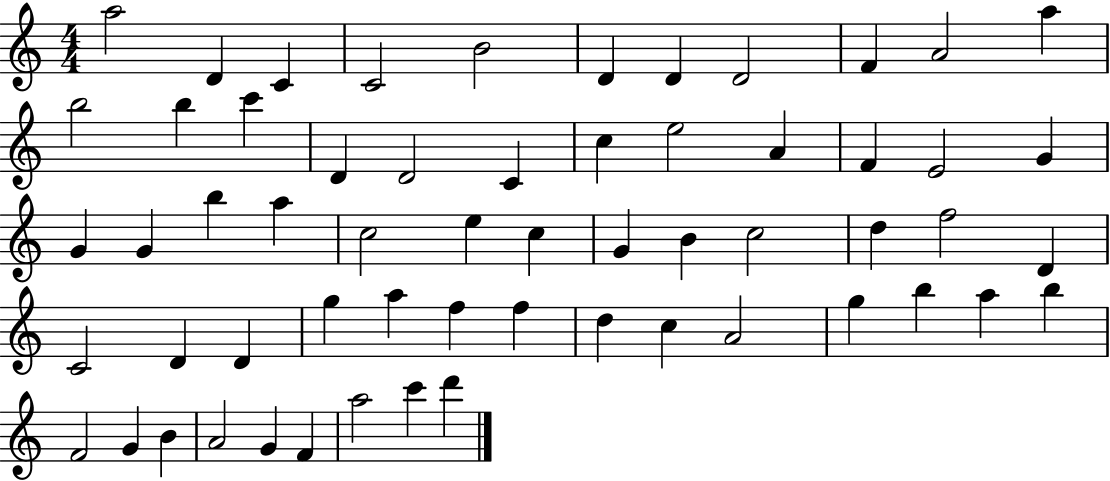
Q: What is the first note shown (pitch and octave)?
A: A5